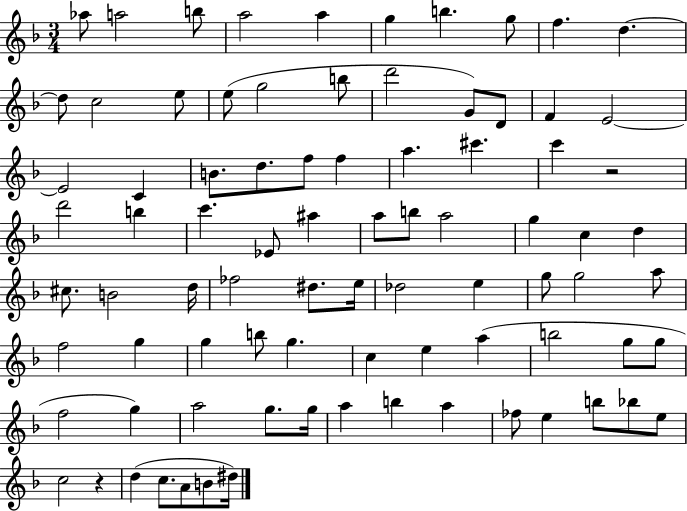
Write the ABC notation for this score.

X:1
T:
M:3/4
L:1/8
K:F
_a =a4 =b | a4 a2 | g2 =b3 g | f3 d3- |
d c4 e | (e g4 =b | d'4 G) D | F2 E4- |
E4 C2 | =B3/2 d3/2 f f2 | a3 ^c'3 | c'2 z4 |
d'4 =b2 | c'3 _E ^a2 | a =b a4 | g2 c2 d2 |
^c3/2 =B4 d/2 | _f4 ^d3/2 e/2 | _d4 e2 | g g4 a |
f4 g2 | g2 =b g3 | c2 e2 (a2 | =b4 g g |
f4 g2) | a4 g3/2 g/2 | a2 =b2 a2 | _f e2 =b _b e |
c4 z2 | (d2 c3/2 A =B ^d/2) |]